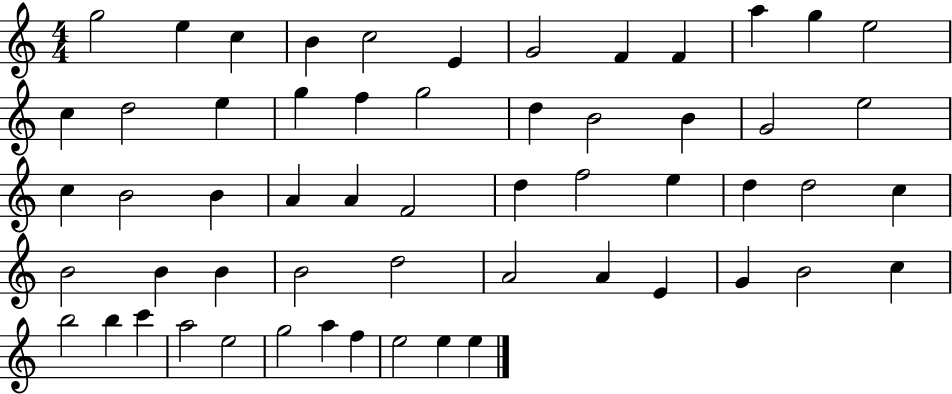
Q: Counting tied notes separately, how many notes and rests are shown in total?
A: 57